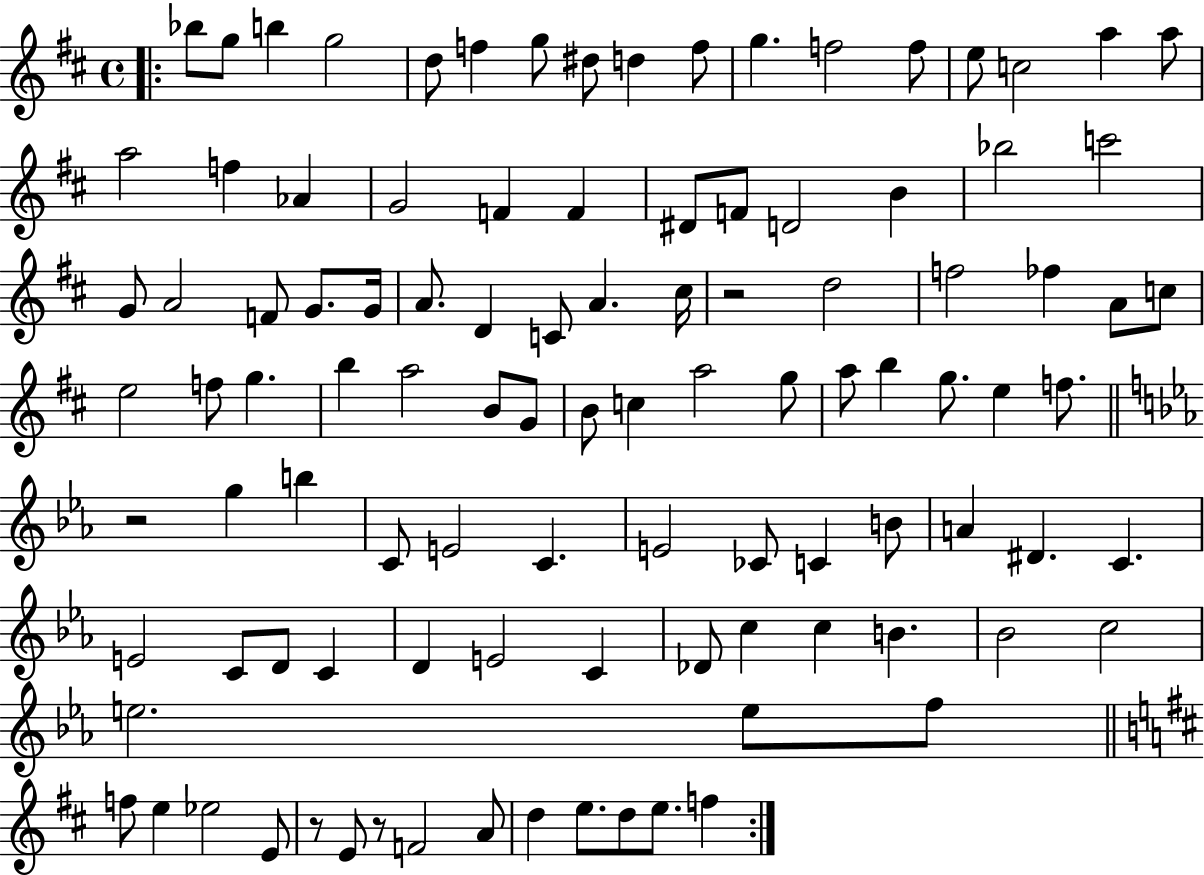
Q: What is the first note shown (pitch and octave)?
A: Bb5